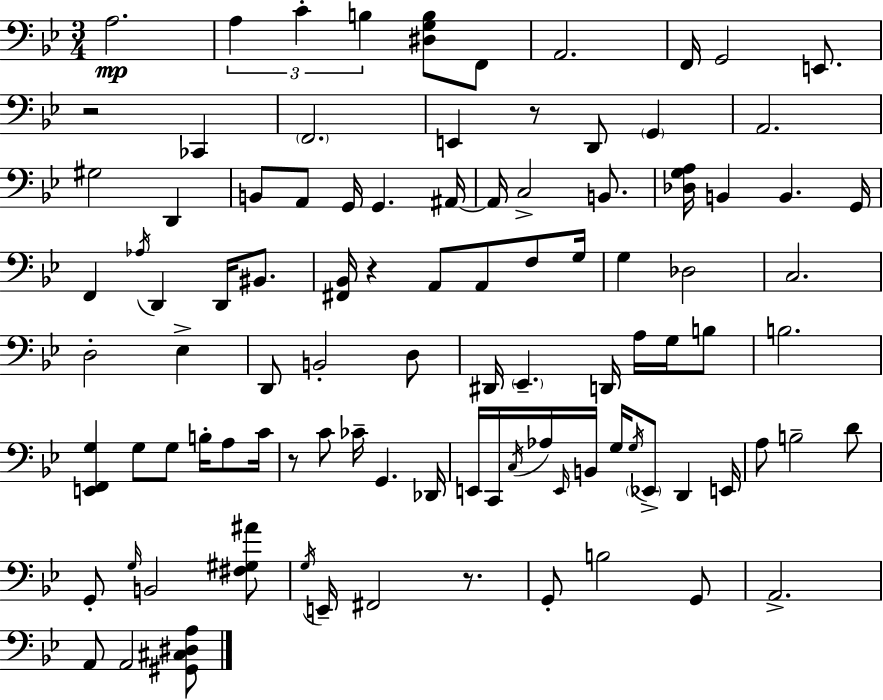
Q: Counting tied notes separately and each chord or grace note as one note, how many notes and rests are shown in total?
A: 98